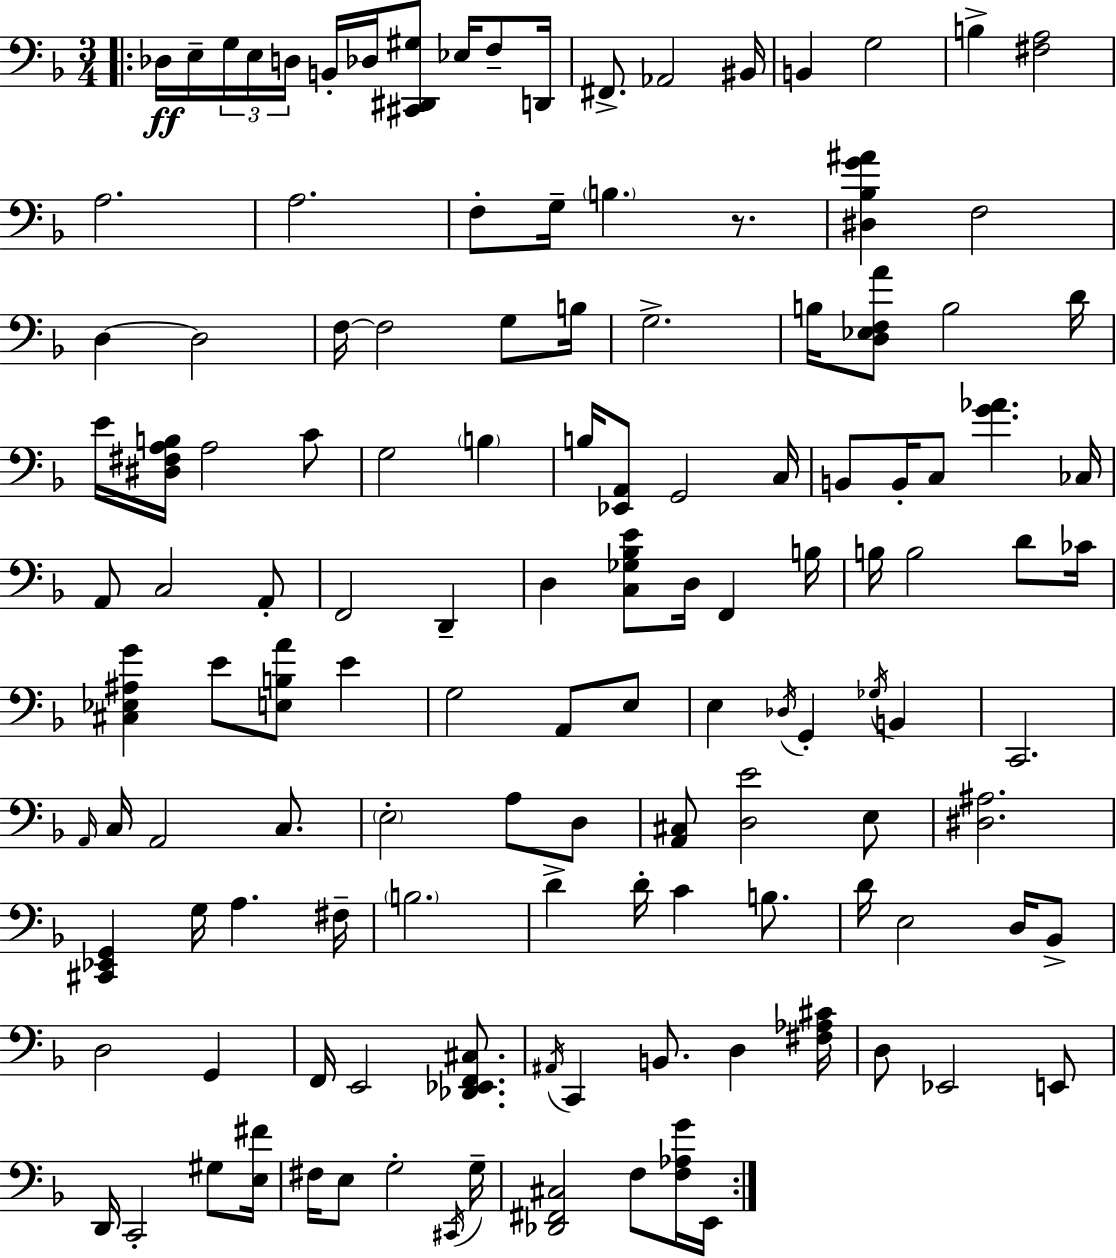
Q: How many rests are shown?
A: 1